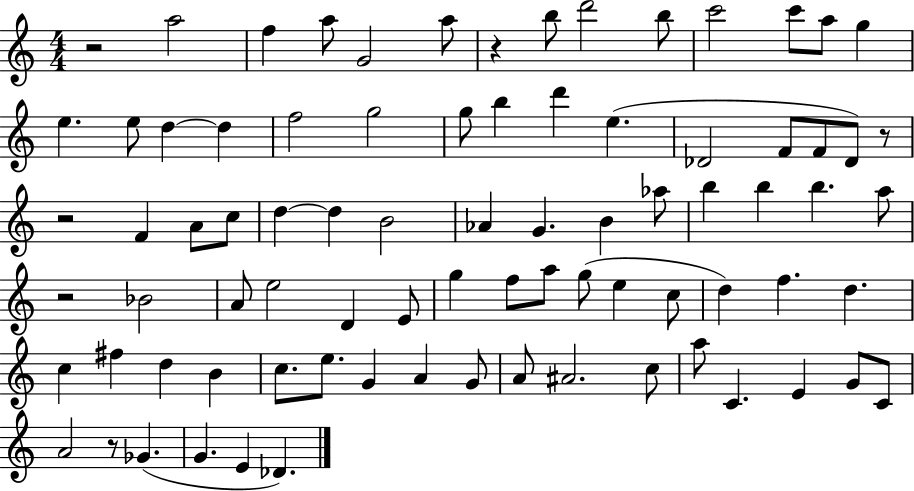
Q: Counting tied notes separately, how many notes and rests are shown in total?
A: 82